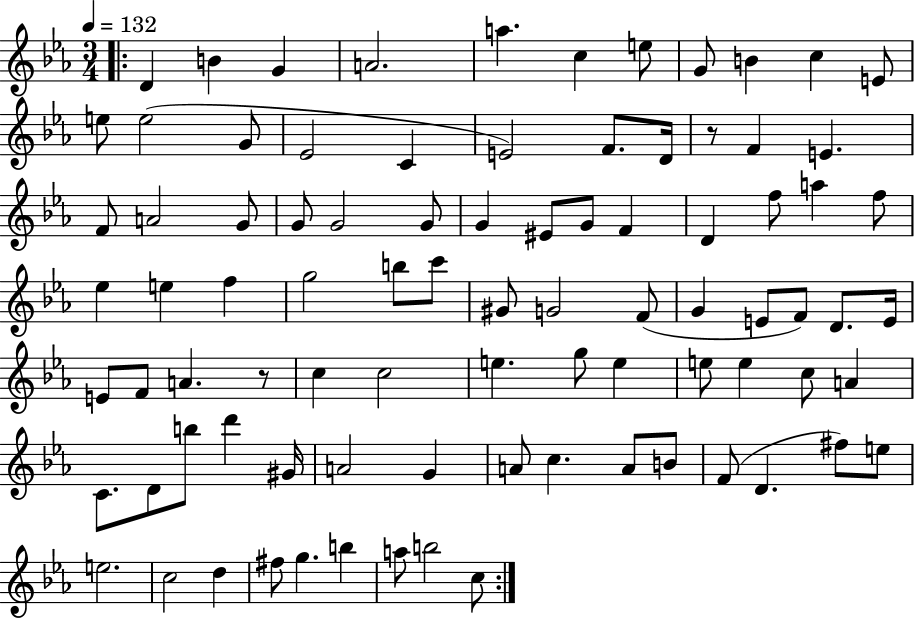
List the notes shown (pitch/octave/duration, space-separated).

D4/q B4/q G4/q A4/h. A5/q. C5/q E5/e G4/e B4/q C5/q E4/e E5/e E5/h G4/e Eb4/h C4/q E4/h F4/e. D4/s R/e F4/q E4/q. F4/e A4/h G4/e G4/e G4/h G4/e G4/q E#4/e G4/e F4/q D4/q F5/e A5/q F5/e Eb5/q E5/q F5/q G5/h B5/e C6/e G#4/e G4/h F4/e G4/q E4/e F4/e D4/e. E4/s E4/e F4/e A4/q. R/e C5/q C5/h E5/q. G5/e E5/q E5/e E5/q C5/e A4/q C4/e. D4/e B5/e D6/q G#4/s A4/h G4/q A4/e C5/q. A4/e B4/e F4/e D4/q. F#5/e E5/e E5/h. C5/h D5/q F#5/e G5/q. B5/q A5/e B5/h C5/e